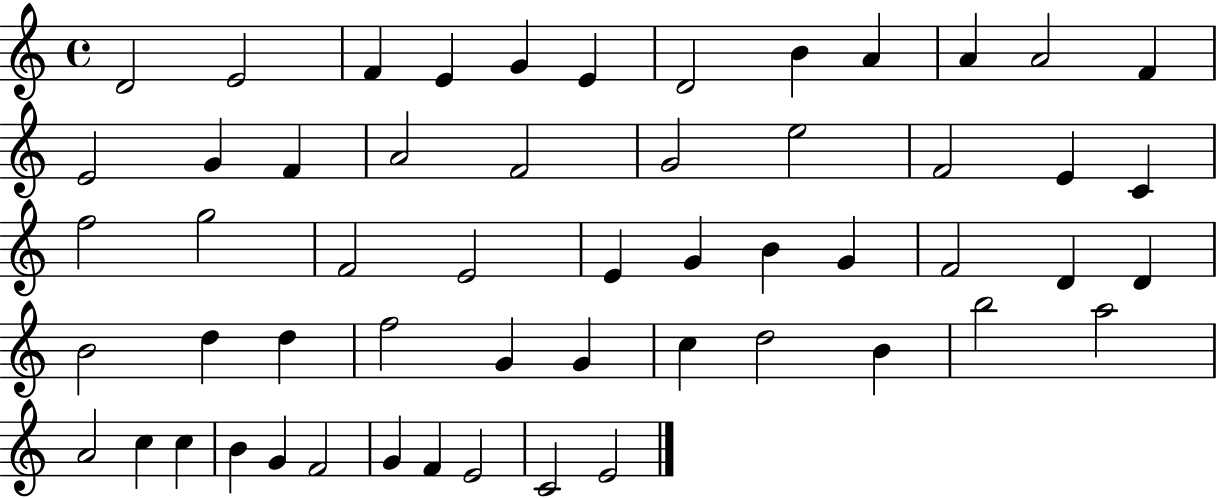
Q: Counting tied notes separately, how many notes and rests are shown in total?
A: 55